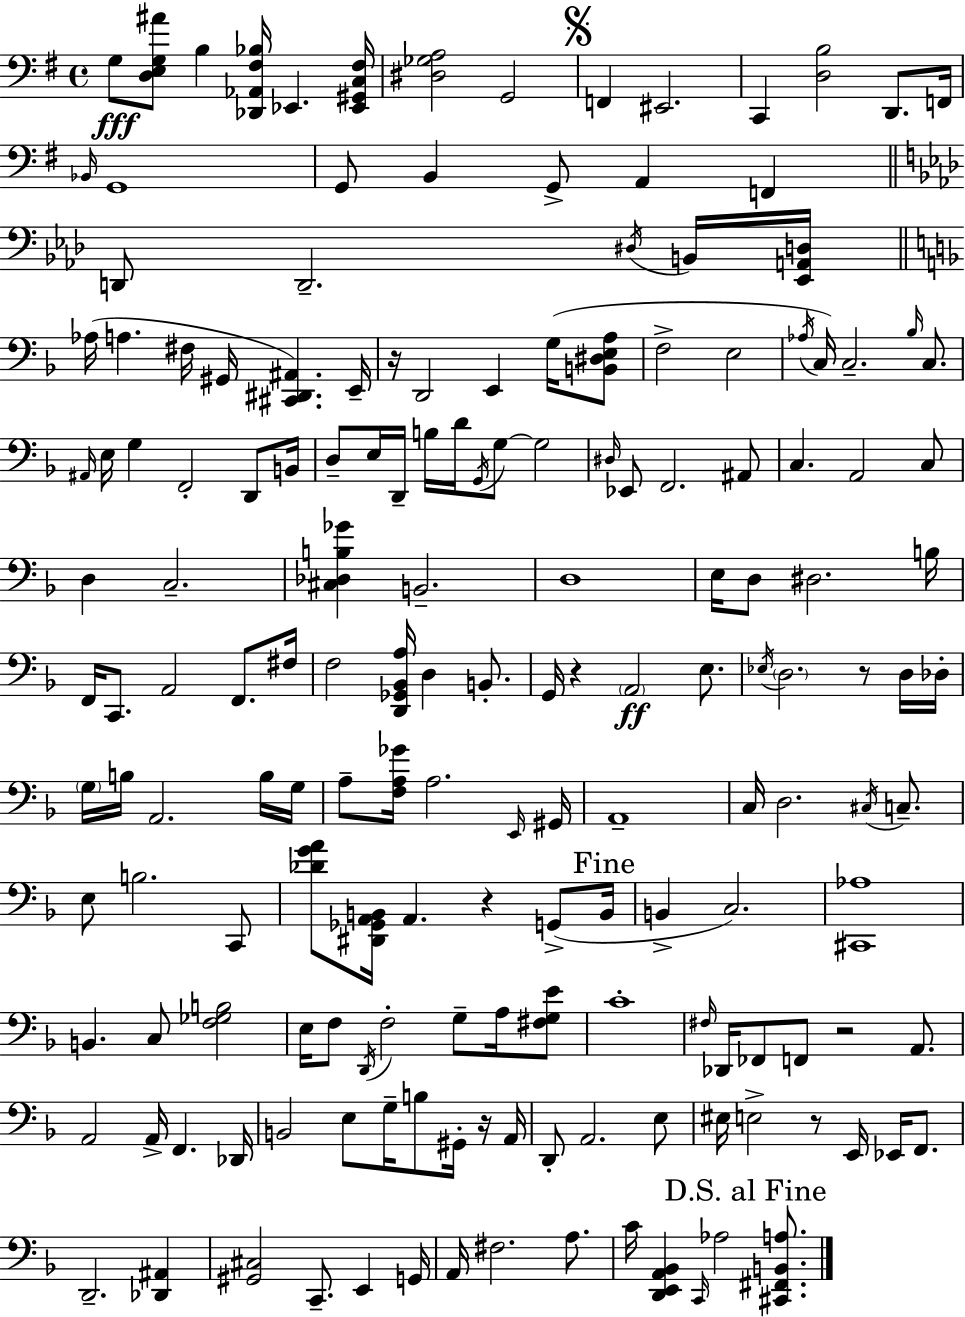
{
  \clef bass
  \time 4/4
  \defaultTimeSignature
  \key e \minor
  g8\fff <d e g ais'>8 b4 <des, aes, fis bes>16 ees,4. <ees, gis, c fis>16 | <dis ges a>2 g,2 | \mark \markup { \musicglyph "scripts.segno" } f,4 eis,2. | c,4 <d b>2 d,8. f,16 | \break \grace { bes,16 } g,1 | g,8 b,4 g,8-> a,4 f,4 | \bar "||" \break \key aes \major d,8 d,2.-- \acciaccatura { dis16 } b,16 <ees, a, d>16 | \bar "||" \break \key d \minor aes16( a4. fis16 gis,16 <cis, dis, ais,>4.) e,16-- | r16 d,2 e,4 g16( <b, dis e a>8 | f2-> e2 | \acciaccatura { aes16 }) c16 c2.-- \grace { bes16 } c8. | \break \grace { ais,16 } e16 g4 f,2-. d,8 b,16 | d8-- e16 d,16-- b16 d'16 \acciaccatura { g,16 } g8~ g2 | \grace { dis16 } ees,8 f,2. ais,8 | c4. a,2 c8 | \break d4 c2.-- | <cis des b ges'>4 b,2.-- | d1 | e16 d8 dis2. b16 | \break f,16 c,8. a,2 f,8. fis16 | f2 <d, ges, bes, a>16 d4 b,8.-. | g,16 r4 \parenthesize a,2\ff e8. | \acciaccatura { ees16 } \parenthesize d2. r8 d16 des16-. | \break \parenthesize g16 b16 a,2. b16 g16 | a8-- <f a ges'>16 a2. \grace { e,16 } gis,16 | a,1-- | c16 d2. \acciaccatura { cis16 } c8.-- | \break e8 b2. c,8 | <des' g' a'>8 <dis, ges, a, b,>16 a,4. r4 g,8->( b,16 | \once \override Score.RehearsalMark.break-visibility = #begin-of-line-invisible \once \override Score.RehearsalMark.self-alignment-X = #RIGHT \mark "Fine" b,4-> c2.) | <cis, aes>1 | \break b,4. c8 <f ges b>2 | e16 f8 \acciaccatura { d,16 } f2-. g8-- a16 <fis g e'>8 | c'1-. | \grace { fis16 } des,16 fes,8 f,8 r2 a,8. | \break a,2 a,16-> f,4. des,16 | b,2 e8 g16-- b8 gis,16-. r16 a,16 | d,8-. a,2. e8 | eis16 e2-> r8 e,16 ees,16 f,8. | \break d,2.-- <des, ais,>4 | <gis, cis>2 c,8.-- e,4 g,16 | a,16 fis2. a8. | c'16 <d, e, a, bes,>4 \grace { c,16 } aes2 <cis, fis, b, a>8. | \break \once \override Score.RehearsalMark.break-visibility = #begin-of-line-invisible \once \override Score.RehearsalMark.self-alignment-X = #RIGHT \mark "D.S. al Fine" \bar "|."
}